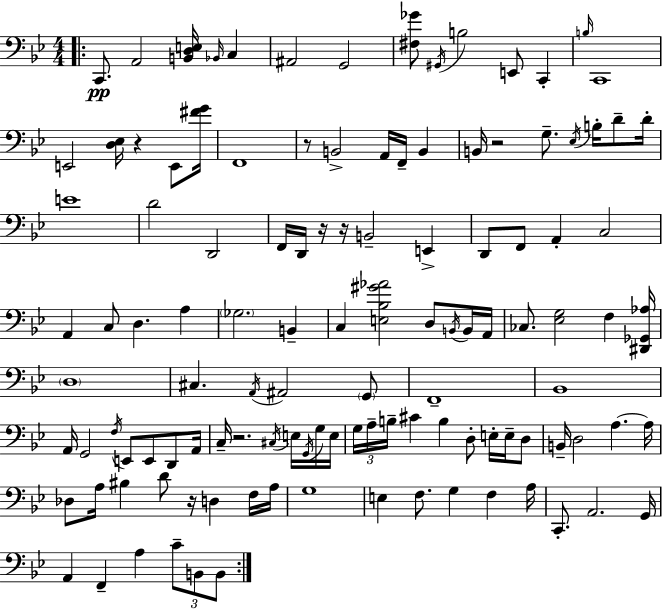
C2/e. A2/h [B2,D3,E3]/s {Bb2/s} C3/q A#2/h G2/h [F#3,Gb4]/e {G#2/s} B3/h E2/e C2/q {B3/s} C2/w E2/h [D3,Eb3]/s R/q E2/e [F#4,G4]/s F2/w R/e B2/h A2/s F2/s B2/q B2/s R/h G3/e. {Eb3/s} B3/s D4/e D4/s E4/w D4/h D2/h F2/s D2/s R/s R/s B2/h E2/q D2/e F2/e A2/q C3/h A2/q C3/e D3/q. A3/q Gb3/h. B2/q C3/q [E3,Bb3,G#4,Ab4]/h D3/e {B2/s} B2/s A2/s Cb3/e. [Eb3,G3]/h F3/q [D#2,Gb2,Ab3]/s D3/w C#3/q. {A2/s} A#2/h G2/e F2/w Bb2/w A2/s G2/h {F3/s} E2/e E2/e D2/e A2/s C3/s R/h. {C#3/s} E3/s {G2/s} G3/s E3/s 3(G3/s A3/s B3/s) C#4/q B3/q D3/e E3/s E3/s D3/e B2/s D3/h A3/q. A3/s Db3/e A3/s B#3/q D4/e R/s D3/q F3/s A3/s G3/w E3/q F3/e. G3/q F3/q A3/s C2/e. A2/h. G2/s A2/q F2/q A3/q 3(C4/e B2/e B2/e)